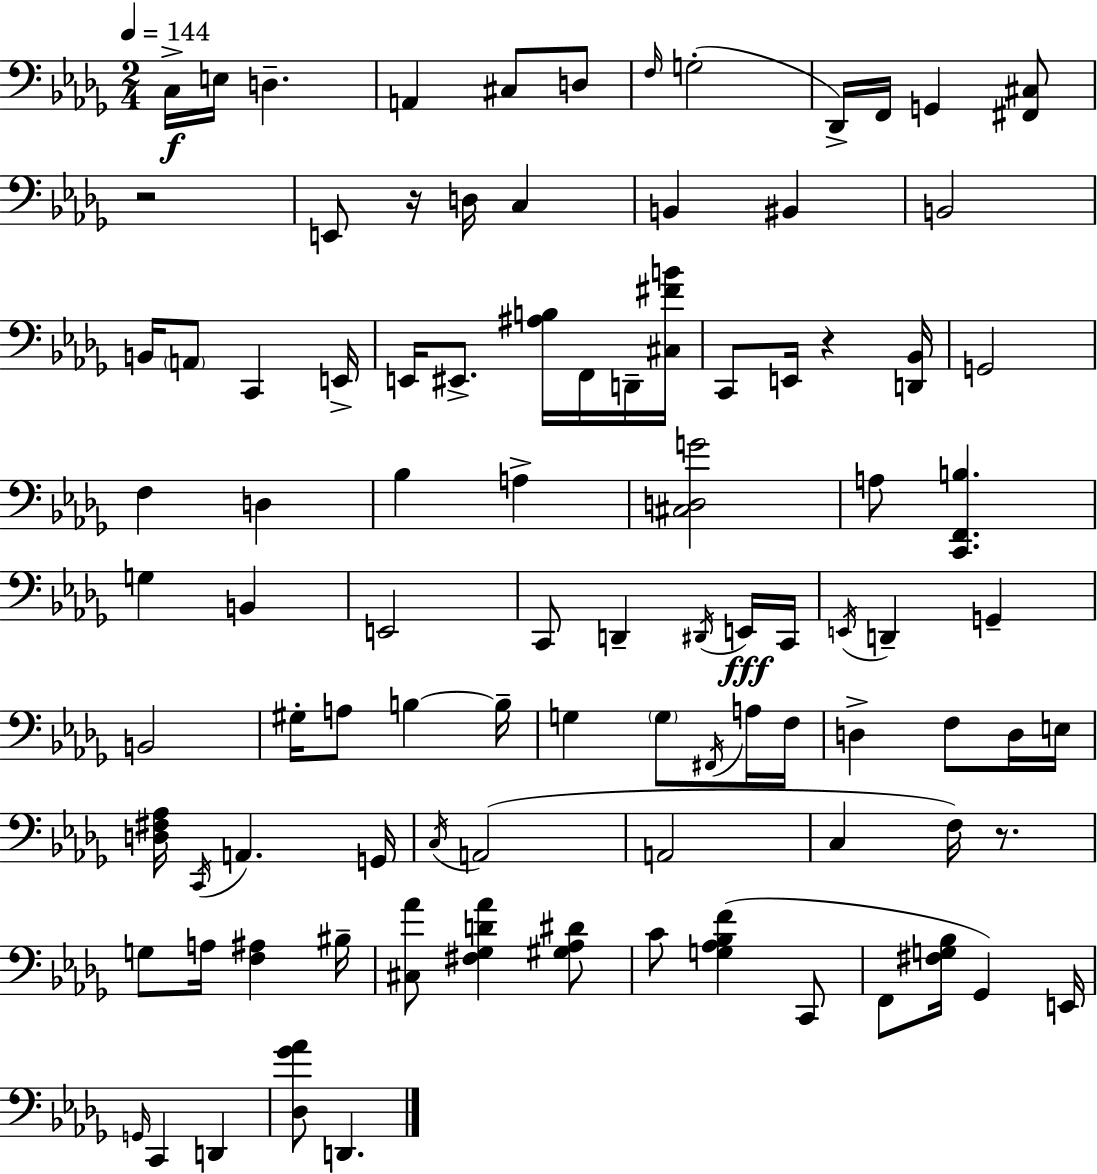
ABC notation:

X:1
T:
M:2/4
L:1/8
Q:1/4=144
K:Bbm clef=bass
!f!!accent!C,/2 =E,/2 !tenuto!=D,3 | =A,,2 ^C, =D, | {F,/2} (.=G,4 | !accent!D,,/2) F,,/2 =G,,2 [^F,,^C,] |
z4 | =E,, z/2 =D,/2 C,2 | =B,,2 ^B,,2 | =B,,4 |
=B,,/2 =A,, C,,2 !accent!=E,,/2 | =E,,/2 !accent!^E,,3/2 [^A,=B,]/2 F,,/2 !tenuto!=D,,/2 [^C,^F=B]/2 | C,, =E,,/2 z2 [=D,,B,,]/2 | =G,,4 |
F,2 =D,2 | B,2 !accent!=A,2 | [^C,=D,=G]4 | =A, [C,,F,,=B,]3 |
=G,2 =B,,2 | =E,,4 | C,, !tenuto!=D,,2 {/^D,,/2} !fff!=E,,/2 C,,/2 | {/=E,,/2} !tenuto!=D,,2 !tenuto!=G,,2 |
=B,,4 | .^G,/2 =A, =B,2- !tenuto!=B,/2 | =G,2 =G, {/^F,,/2} =A,/2 =F,/2 | !accent!=D,2 F, =D,/2 =E,/2 |
[=D,^F,A,]/2 {/C,,/2} =A,,3 =G,,/2 | {/C,/2} (=A,,4 | =A,,4 | C,2 F,/2) z3/2 |
=G, =A,/2 [F,^A,]2 !tenuto!^B,/2 | [^C,A] [^F,G,=DA]2 [^G,A,^D] | C ([=G,A,B,F]2 C,, | F,, [^F,=G,B,]/2 _G,,2) =E,,/2 |
{=G,,/2} C,,2 =D,,2 | [D,GA] =D,,3 |]